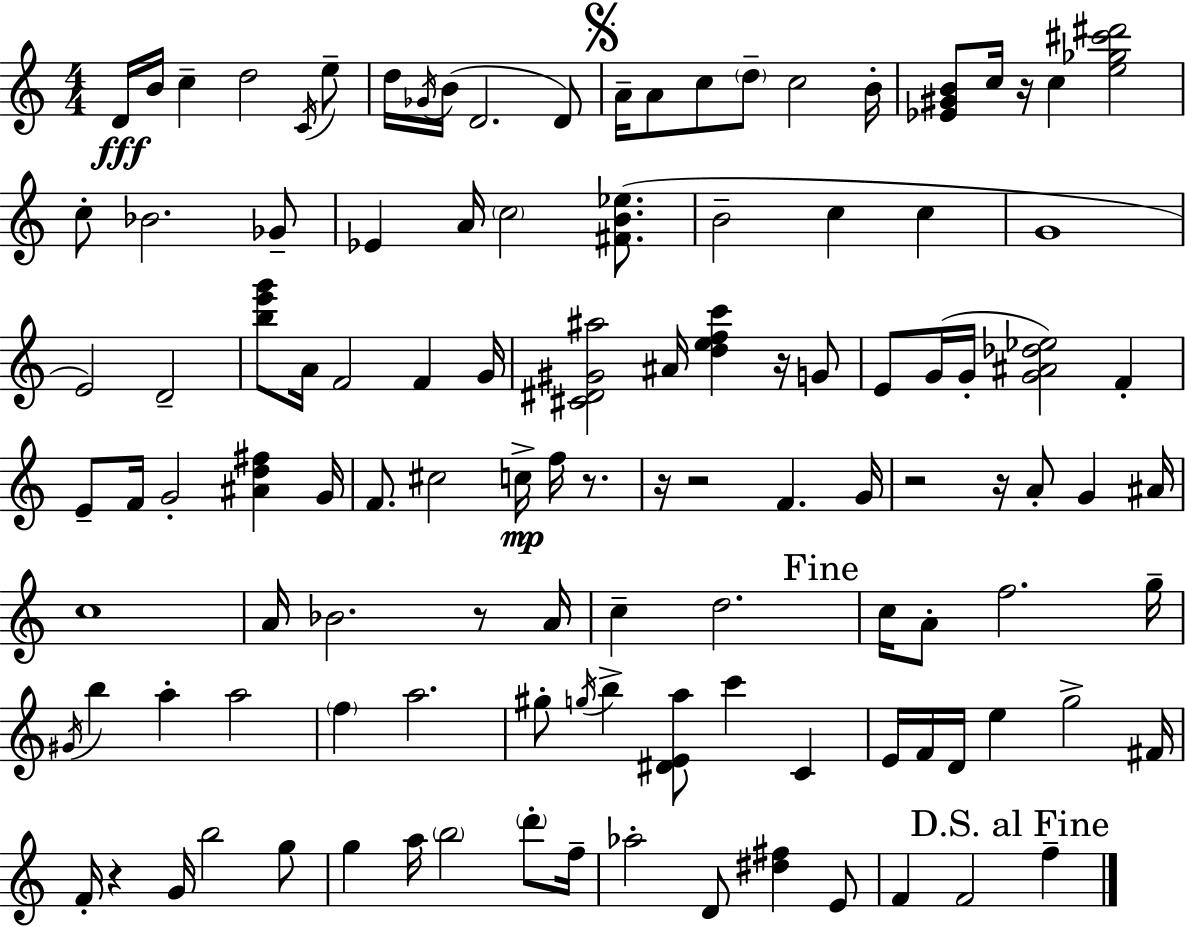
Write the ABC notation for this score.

X:1
T:
M:4/4
L:1/8
K:Am
!fff!D/2 B/2 !tenuto!c2 d4 {/C/2} !tenuto!e | d/2 {/_G/2} (B/2 D6 D) !segno!| !tenuto!A/2 A c !tenuto!d c4 .B/2 | [_E^GB] c/2 z/2 c2 [=e_g^c'^d']4 |
.c _B6 !tenuto!_G | _E2 A/2 c4 ([^FB_e]3/2 | !tenuto!B4 c2 c2 | G8 |
E4) !tenuto!D4 | [be'g'] A/2 F4 F2 G/2 | [^C^D^G^a]4 ^A/2 [=def=c']2 z/2 =G | E (G/2 .G/2 [G^A_d_e]4) .F2 |
!tenuto!E F/2 .G4 [^Ad^f]2 G/2 | F3/2 ^c4 !mp!!accent!=c/2 f/2 z3/2 | z/2 z4 F3 G/2 | z4 z/2 .A G2 ^A/2 |
c8 | A/2 _B6 z A/2 | !tenuto!c2 d6 "^Fine"| c/2 .A f6 !tenuto!g/2 |
{/^G/2} b2 .a2 a4 | f2 a6 | .^g {/=g/2} !accent!b2 [^DEa] c'2 C2 | E/2 F/2 D/2 e2 !accent!g4 ^F/2 |
.F/2 z2 G/2 b4 g | g2 a/2 b4 .d' !tenuto!f/2 | ._a4 D [^d^f]2 E | F2 F4 !tenuto!f2 "^D.S. al Fine"|]